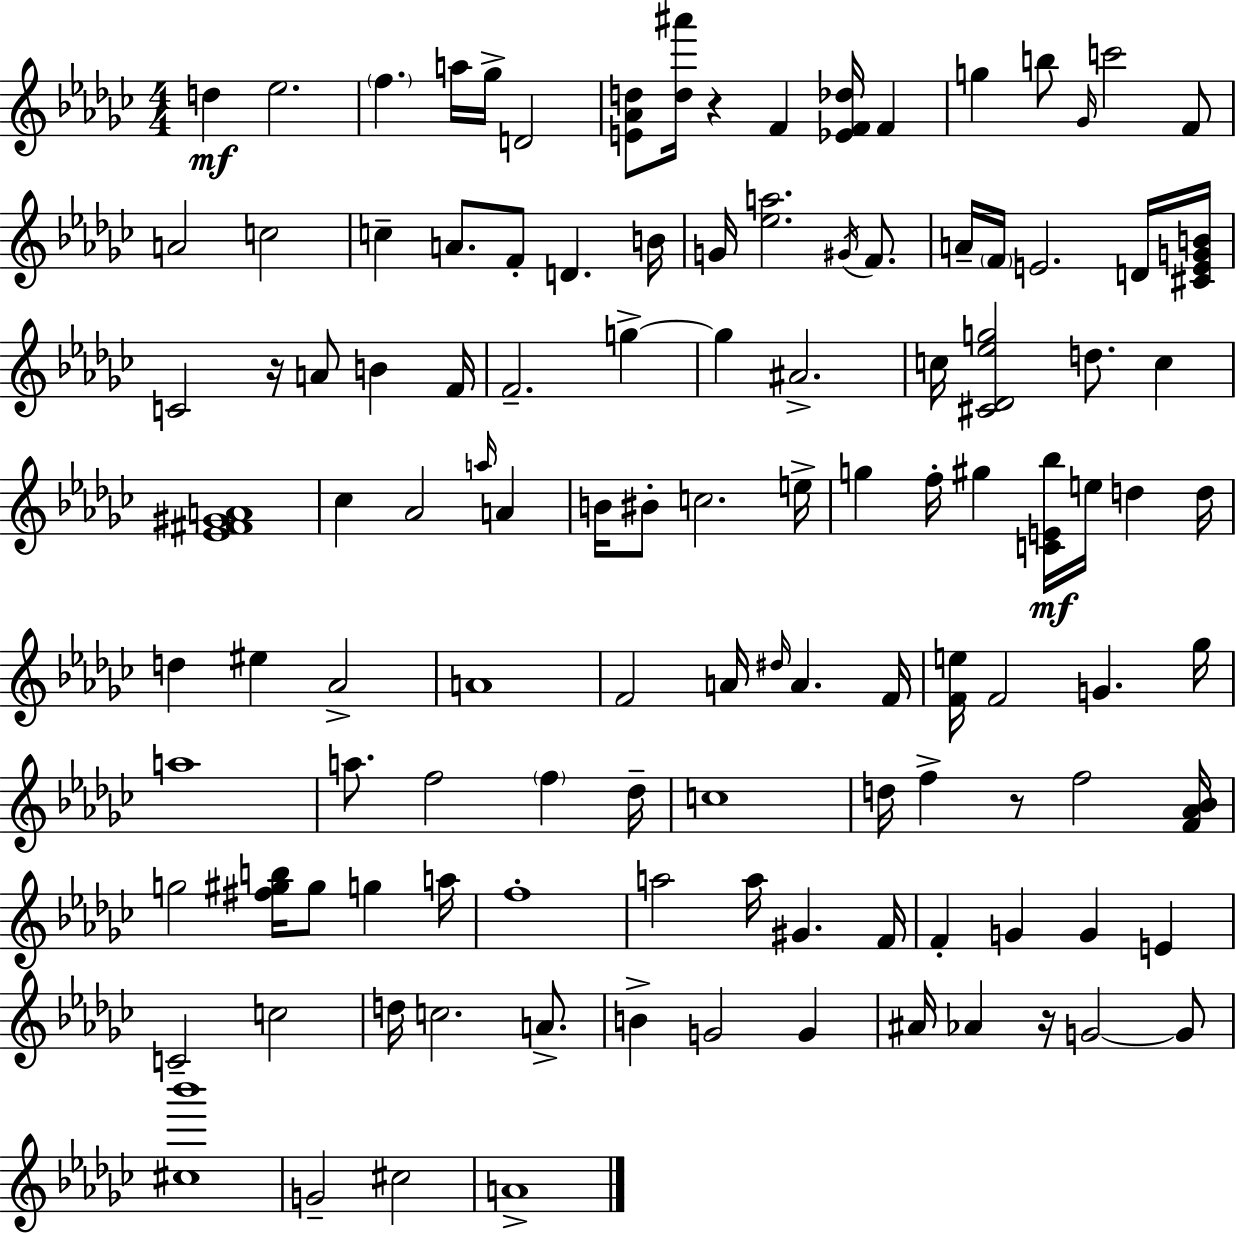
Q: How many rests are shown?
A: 4